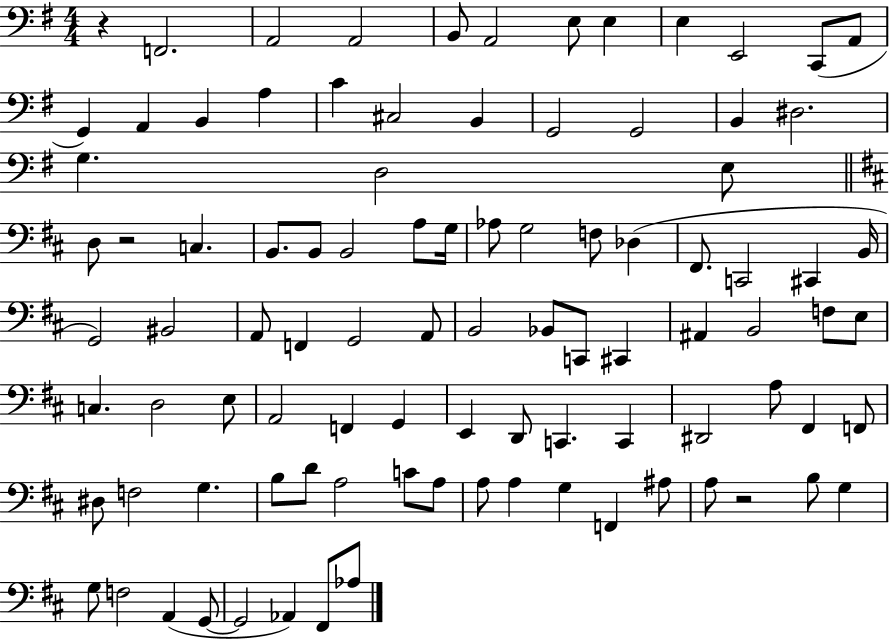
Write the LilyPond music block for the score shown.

{
  \clef bass
  \numericTimeSignature
  \time 4/4
  \key g \major
  r4 f,2. | a,2 a,2 | b,8 a,2 e8 e4 | e4 e,2 c,8( a,8 | \break g,4) a,4 b,4 a4 | c'4 cis2 b,4 | g,2 g,2 | b,4 dis2. | \break g4. d2 e8 | \bar "||" \break \key b \minor d8 r2 c4. | b,8. b,8 b,2 a8 g16 | aes8 g2 f8 des4( | fis,8. c,2 cis,4 b,16 | \break g,2) bis,2 | a,8 f,4 g,2 a,8 | b,2 bes,8 c,8 cis,4 | ais,4 b,2 f8 e8 | \break c4. d2 e8 | a,2 f,4 g,4 | e,4 d,8 c,4. c,4 | dis,2 a8 fis,4 f,8 | \break dis8 f2 g4. | b8 d'8 a2 c'8 a8 | a8 a4 g4 f,4 ais8 | a8 r2 b8 g4 | \break g8 f2 a,4( g,8~ | g,2 aes,4) fis,8 aes8 | \bar "|."
}